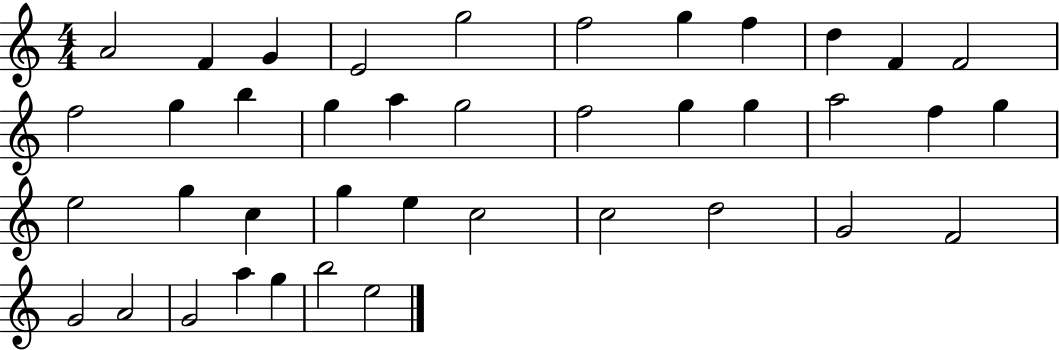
X:1
T:
M:4/4
L:1/8
K:C
A4 F2 G2 | E4 g4 | f4 g2 f2 | d2 F2 F4 |
f4 g2 b2 | g2 a2 g4 | f4 g2 g2 | a4 f2 g2 |
e4 g2 c2 | g2 e2 c4 | c4 d4 | G4 F4 |
G4 A4 | G4 a2 g2 | b4 e4 |]